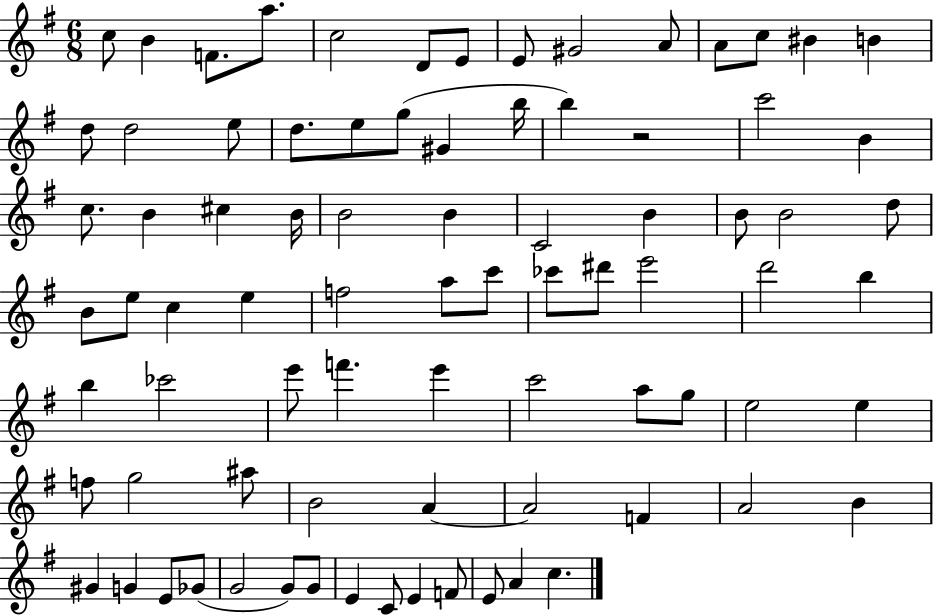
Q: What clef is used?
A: treble